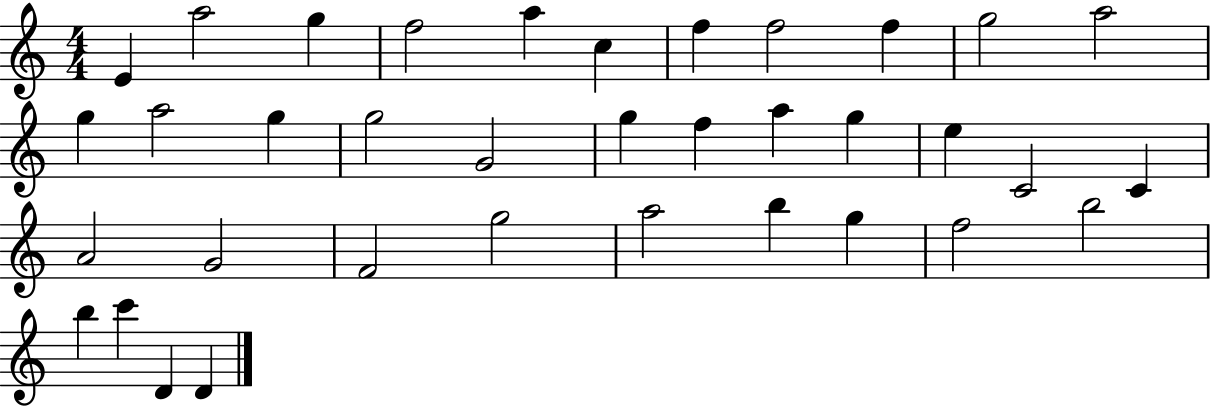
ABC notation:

X:1
T:
M:4/4
L:1/8
K:C
E2 a4 g2 | f4 a2 c2 | f2 f4 f2 | g4 a4 |
g2 a4 g2 | g4 G4 | g2 f2 a2 g2 | e2 C4 C2 |
A4 G4 | F4 g4 | a4 b2 g2 | f4 b4 |
b2 c'2 D2 D2 |]